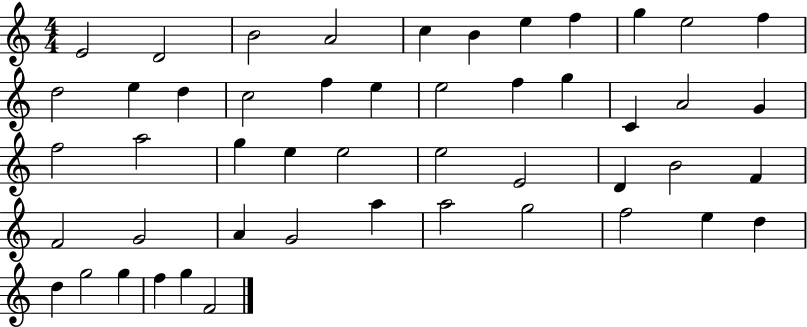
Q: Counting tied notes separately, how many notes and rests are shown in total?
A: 49